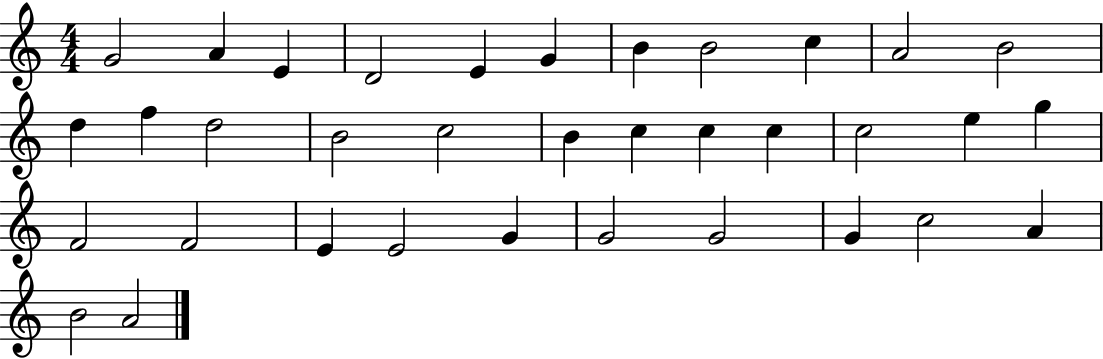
G4/h A4/q E4/q D4/h E4/q G4/q B4/q B4/h C5/q A4/h B4/h D5/q F5/q D5/h B4/h C5/h B4/q C5/q C5/q C5/q C5/h E5/q G5/q F4/h F4/h E4/q E4/h G4/q G4/h G4/h G4/q C5/h A4/q B4/h A4/h